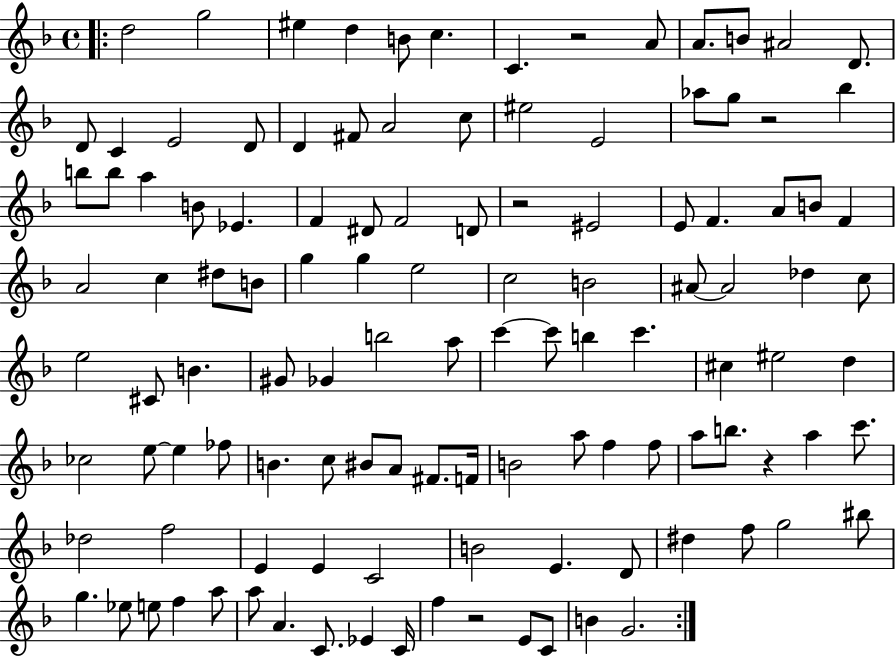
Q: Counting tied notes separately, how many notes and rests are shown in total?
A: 117